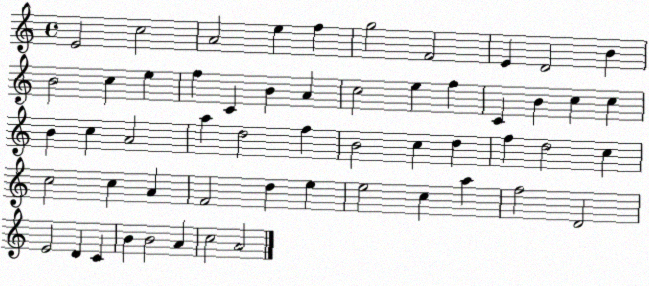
X:1
T:
M:C
L:1/8
K:C
E4 c4 | A4 e2 f2 | g4 F4 | E2 D4 B2 |
B4 c2 e2 | f2 C2 B2 A2 | c4 e2 f2 | C2 B2 c2 c2 |
B2 c2 A4 | a2 d4 f2 | B4 c2 d2 | f2 d4 c2 |
c4 c2 A2 | F4 d2 e2 | e4 c2 a2 | f4 D4 |
E4 D2 C2 | B2 B4 A2 | c4 A4 |]